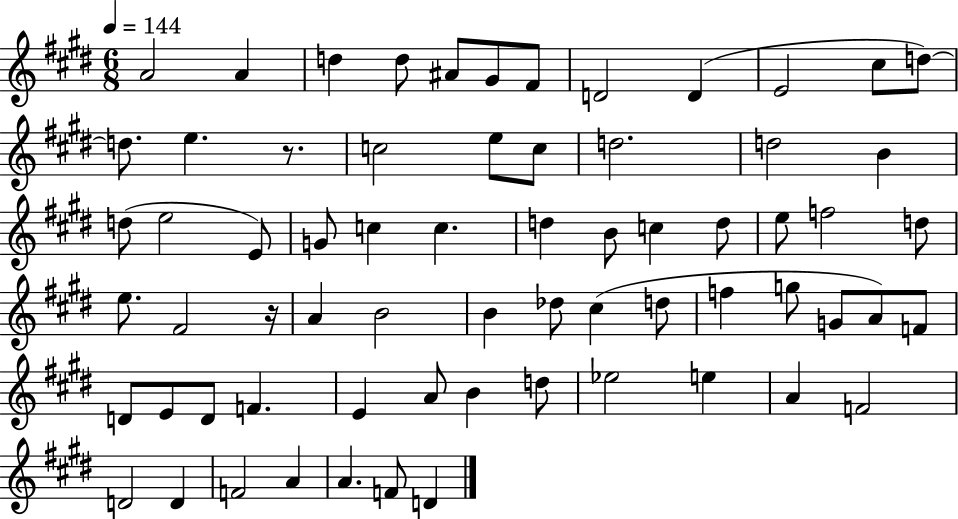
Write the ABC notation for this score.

X:1
T:
M:6/8
L:1/8
Q:1/4=144
K:E
A4 A2 | =d2 =d ^A G F | =D4 (=D2 | E4 c =d-) |
=d3/2 e3 z3/2 | =c4 e =c | =d6 | =d4 B2 |
(=d e4 E) | =G =c2 =c3 | =d2 B =c2 =d | e =f4 =d |
e3/2 F4 z/2 | A2 B4 | B2 _d (c2 =d | =f2 =g =G A) =F |
=D E =D =F3 | E2 A B2 =d | _e4 =e2 | A2 =F4 |
=D4 =D2 | =F4 A2 | A3 =F =D2 |]